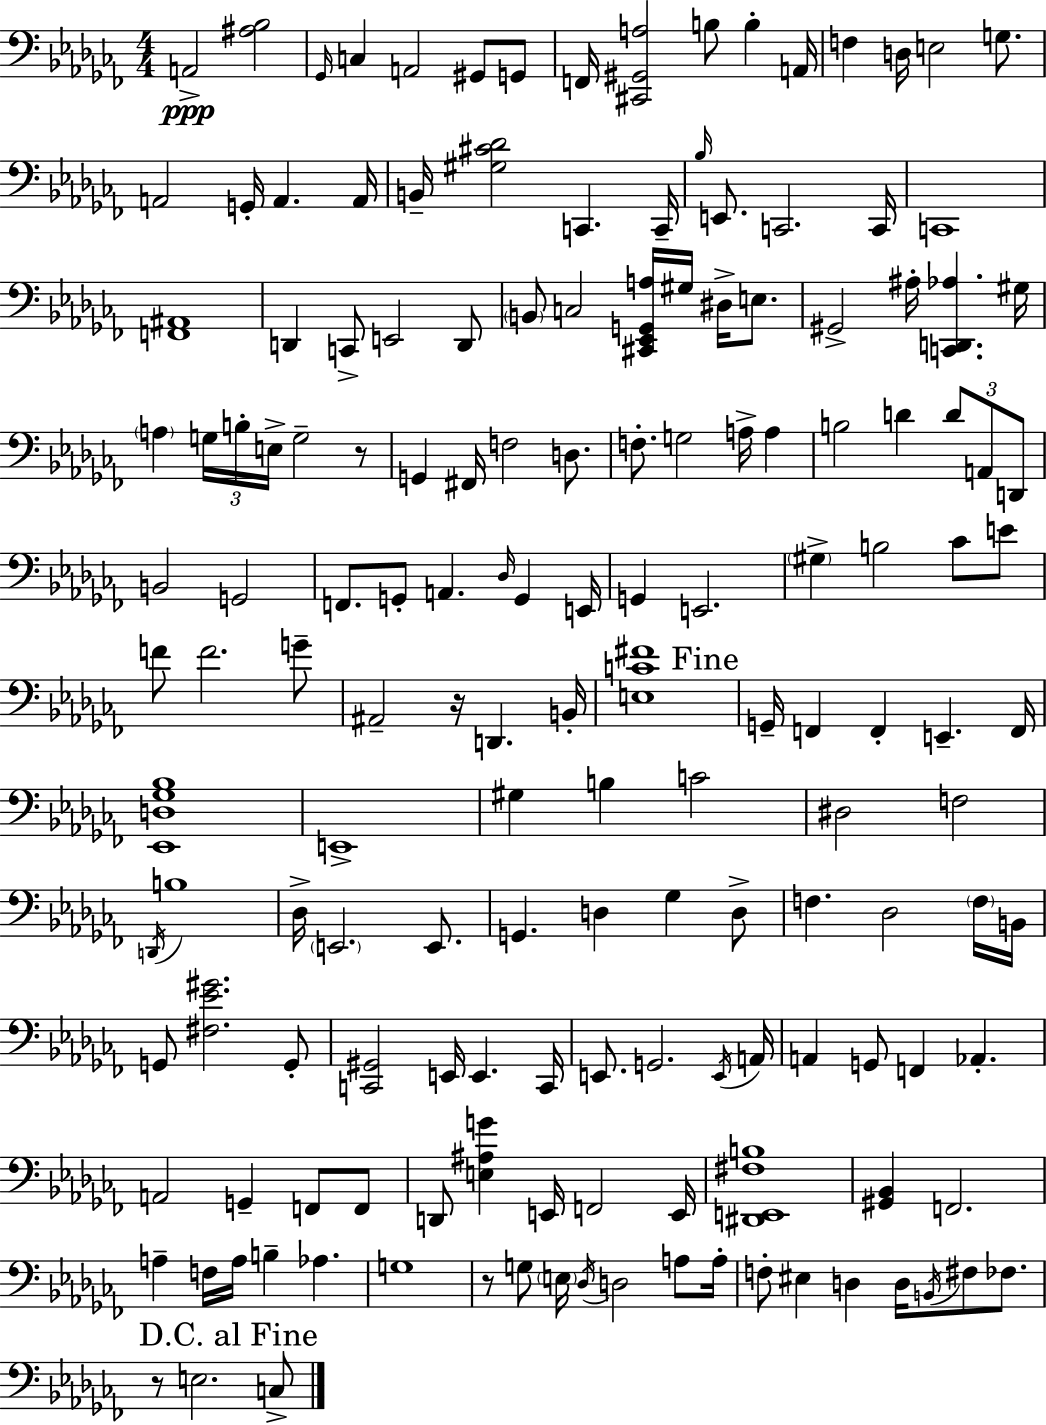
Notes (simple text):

A2/h [A#3,Bb3]/h {Gb2/s} C3/q A2/h G#2/e G2/e F2/s [C#2,G#2,A3]/h B3/e B3/q A2/s F3/q D3/s E3/h G3/e. A2/h G2/s A2/q. A2/s B2/s [G#3,C#4,Db4]/h C2/q. C2/s {Bb3/s} E2/e. C2/h. C2/s C2/w [F2,A#2]/w D2/q C2/e E2/h D2/e B2/e C3/h [C#2,Eb2,G2,A3]/s G#3/s D#3/s E3/e. G#2/h A#3/s [C2,D2,Ab3]/q. G#3/s A3/q 3(G3/s B3/s E3/s) G3/h R/e G2/q F#2/s F3/h D3/e. F3/e. G3/h A3/s A3/q B3/h D4/q 3(D4/e A2/e D2/e) B2/h G2/h F2/e. G2/e A2/q. {Db3/s} G2/q E2/s G2/q E2/h. G#3/q B3/h Cb4/e E4/e F4/e F4/h. G4/e A#2/h R/s D2/q. B2/s [E3,C4,F#4]/w G2/s F2/q F2/q E2/q. F2/s [Eb2,D3,Gb3,Bb3]/w E2/w G#3/q B3/q C4/h D#3/h F3/h {D2/s} B3/w Db3/s E2/h. E2/e. G2/q. D3/q Gb3/q D3/e F3/q. Db3/h F3/s B2/s G2/e [F#3,Eb4,G#4]/h. G2/e [C2,G#2]/h E2/s E2/q. C2/s E2/e. G2/h. {E2/s} A2/s A2/q G2/e F2/q Ab2/q. A2/h G2/q F2/e F2/e D2/e [E3,A#3,G4]/q E2/s F2/h E2/s [D#2,E2,F#3,B3]/w [G#2,Bb2]/q F2/h. A3/q F3/s A3/s B3/q Ab3/q. G3/w R/e G3/e E3/s {Db3/s} D3/h A3/e A3/s F3/e E#3/q D3/q D3/s {B2/s} F#3/e Fb3/e. R/e E3/h. C3/e